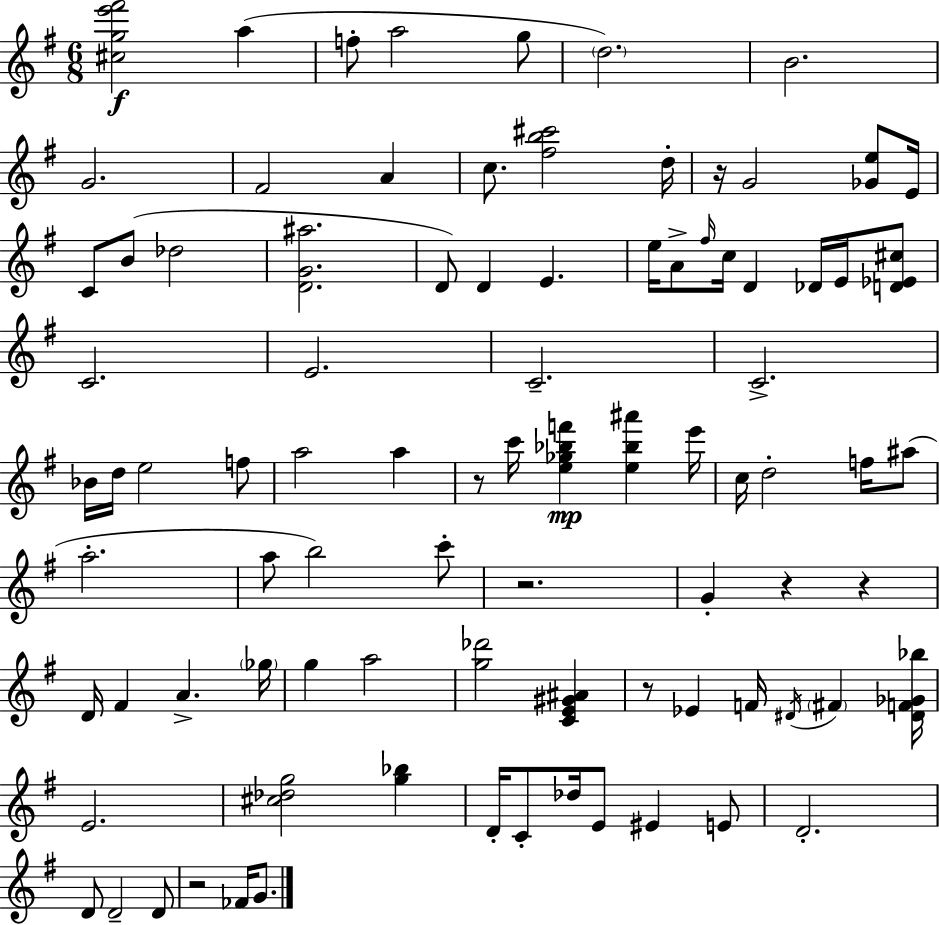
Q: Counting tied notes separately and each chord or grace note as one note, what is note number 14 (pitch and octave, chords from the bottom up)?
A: G4